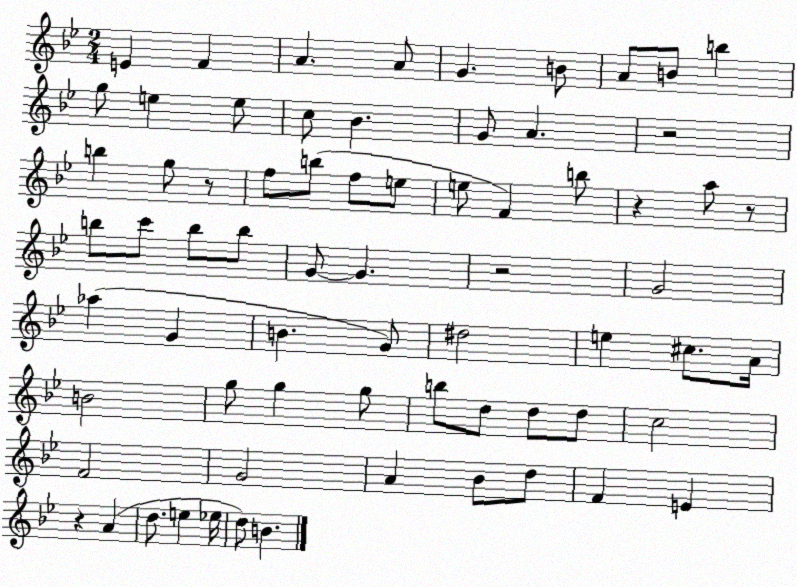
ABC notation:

X:1
T:
M:2/4
L:1/8
K:Bb
=E2 F2 | A3 A | G3 =B | A =B =b2 |
g =e2 =e | c B3 | G A3 | z4 |
=b2 g z | f (=b f =e | =e F2) =b | z2 a z |
=b c' =b =b | G- G3 | z4 | G4 |
(_a2 G2 | =B3 G) | ^d4 | =e2 ^c3/2 A/2 |
=B4 | g g2 g | =b d d d | c4 |
F4 | G4 | A2 B d | F2 =E2 |
z2 (A2 | d3/2 =e2 _e/2 | d) =B3 |]